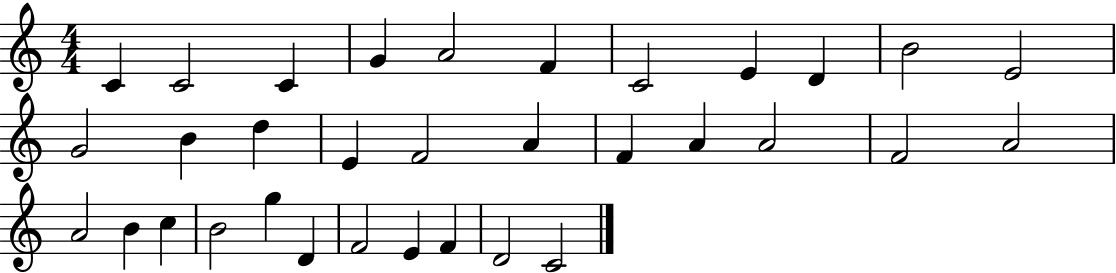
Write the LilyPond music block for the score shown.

{
  \clef treble
  \numericTimeSignature
  \time 4/4
  \key c \major
  c'4 c'2 c'4 | g'4 a'2 f'4 | c'2 e'4 d'4 | b'2 e'2 | \break g'2 b'4 d''4 | e'4 f'2 a'4 | f'4 a'4 a'2 | f'2 a'2 | \break a'2 b'4 c''4 | b'2 g''4 d'4 | f'2 e'4 f'4 | d'2 c'2 | \break \bar "|."
}